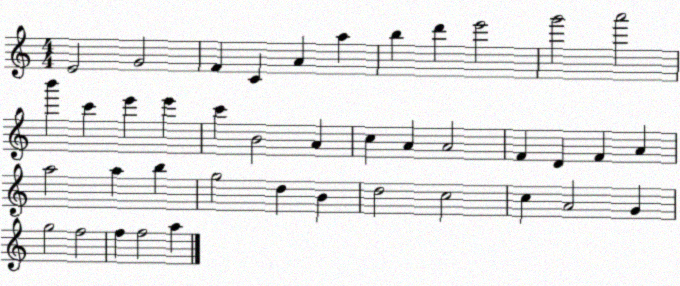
X:1
T:
M:4/4
L:1/8
K:C
E4 G4 | F2 C2 A2 a2 | b2 d'2 e'4 | g'4 a'4 |
b'2 c'2 e'2 e'2 | c'2 B4 A2 | c2 A2 A4 | F2 D2 F2 A2 |
a4 a2 b2 | g4 d2 B2 | d4 c4 | c2 A4 G2 |
g4 f4 | f2 f4 a2 |]